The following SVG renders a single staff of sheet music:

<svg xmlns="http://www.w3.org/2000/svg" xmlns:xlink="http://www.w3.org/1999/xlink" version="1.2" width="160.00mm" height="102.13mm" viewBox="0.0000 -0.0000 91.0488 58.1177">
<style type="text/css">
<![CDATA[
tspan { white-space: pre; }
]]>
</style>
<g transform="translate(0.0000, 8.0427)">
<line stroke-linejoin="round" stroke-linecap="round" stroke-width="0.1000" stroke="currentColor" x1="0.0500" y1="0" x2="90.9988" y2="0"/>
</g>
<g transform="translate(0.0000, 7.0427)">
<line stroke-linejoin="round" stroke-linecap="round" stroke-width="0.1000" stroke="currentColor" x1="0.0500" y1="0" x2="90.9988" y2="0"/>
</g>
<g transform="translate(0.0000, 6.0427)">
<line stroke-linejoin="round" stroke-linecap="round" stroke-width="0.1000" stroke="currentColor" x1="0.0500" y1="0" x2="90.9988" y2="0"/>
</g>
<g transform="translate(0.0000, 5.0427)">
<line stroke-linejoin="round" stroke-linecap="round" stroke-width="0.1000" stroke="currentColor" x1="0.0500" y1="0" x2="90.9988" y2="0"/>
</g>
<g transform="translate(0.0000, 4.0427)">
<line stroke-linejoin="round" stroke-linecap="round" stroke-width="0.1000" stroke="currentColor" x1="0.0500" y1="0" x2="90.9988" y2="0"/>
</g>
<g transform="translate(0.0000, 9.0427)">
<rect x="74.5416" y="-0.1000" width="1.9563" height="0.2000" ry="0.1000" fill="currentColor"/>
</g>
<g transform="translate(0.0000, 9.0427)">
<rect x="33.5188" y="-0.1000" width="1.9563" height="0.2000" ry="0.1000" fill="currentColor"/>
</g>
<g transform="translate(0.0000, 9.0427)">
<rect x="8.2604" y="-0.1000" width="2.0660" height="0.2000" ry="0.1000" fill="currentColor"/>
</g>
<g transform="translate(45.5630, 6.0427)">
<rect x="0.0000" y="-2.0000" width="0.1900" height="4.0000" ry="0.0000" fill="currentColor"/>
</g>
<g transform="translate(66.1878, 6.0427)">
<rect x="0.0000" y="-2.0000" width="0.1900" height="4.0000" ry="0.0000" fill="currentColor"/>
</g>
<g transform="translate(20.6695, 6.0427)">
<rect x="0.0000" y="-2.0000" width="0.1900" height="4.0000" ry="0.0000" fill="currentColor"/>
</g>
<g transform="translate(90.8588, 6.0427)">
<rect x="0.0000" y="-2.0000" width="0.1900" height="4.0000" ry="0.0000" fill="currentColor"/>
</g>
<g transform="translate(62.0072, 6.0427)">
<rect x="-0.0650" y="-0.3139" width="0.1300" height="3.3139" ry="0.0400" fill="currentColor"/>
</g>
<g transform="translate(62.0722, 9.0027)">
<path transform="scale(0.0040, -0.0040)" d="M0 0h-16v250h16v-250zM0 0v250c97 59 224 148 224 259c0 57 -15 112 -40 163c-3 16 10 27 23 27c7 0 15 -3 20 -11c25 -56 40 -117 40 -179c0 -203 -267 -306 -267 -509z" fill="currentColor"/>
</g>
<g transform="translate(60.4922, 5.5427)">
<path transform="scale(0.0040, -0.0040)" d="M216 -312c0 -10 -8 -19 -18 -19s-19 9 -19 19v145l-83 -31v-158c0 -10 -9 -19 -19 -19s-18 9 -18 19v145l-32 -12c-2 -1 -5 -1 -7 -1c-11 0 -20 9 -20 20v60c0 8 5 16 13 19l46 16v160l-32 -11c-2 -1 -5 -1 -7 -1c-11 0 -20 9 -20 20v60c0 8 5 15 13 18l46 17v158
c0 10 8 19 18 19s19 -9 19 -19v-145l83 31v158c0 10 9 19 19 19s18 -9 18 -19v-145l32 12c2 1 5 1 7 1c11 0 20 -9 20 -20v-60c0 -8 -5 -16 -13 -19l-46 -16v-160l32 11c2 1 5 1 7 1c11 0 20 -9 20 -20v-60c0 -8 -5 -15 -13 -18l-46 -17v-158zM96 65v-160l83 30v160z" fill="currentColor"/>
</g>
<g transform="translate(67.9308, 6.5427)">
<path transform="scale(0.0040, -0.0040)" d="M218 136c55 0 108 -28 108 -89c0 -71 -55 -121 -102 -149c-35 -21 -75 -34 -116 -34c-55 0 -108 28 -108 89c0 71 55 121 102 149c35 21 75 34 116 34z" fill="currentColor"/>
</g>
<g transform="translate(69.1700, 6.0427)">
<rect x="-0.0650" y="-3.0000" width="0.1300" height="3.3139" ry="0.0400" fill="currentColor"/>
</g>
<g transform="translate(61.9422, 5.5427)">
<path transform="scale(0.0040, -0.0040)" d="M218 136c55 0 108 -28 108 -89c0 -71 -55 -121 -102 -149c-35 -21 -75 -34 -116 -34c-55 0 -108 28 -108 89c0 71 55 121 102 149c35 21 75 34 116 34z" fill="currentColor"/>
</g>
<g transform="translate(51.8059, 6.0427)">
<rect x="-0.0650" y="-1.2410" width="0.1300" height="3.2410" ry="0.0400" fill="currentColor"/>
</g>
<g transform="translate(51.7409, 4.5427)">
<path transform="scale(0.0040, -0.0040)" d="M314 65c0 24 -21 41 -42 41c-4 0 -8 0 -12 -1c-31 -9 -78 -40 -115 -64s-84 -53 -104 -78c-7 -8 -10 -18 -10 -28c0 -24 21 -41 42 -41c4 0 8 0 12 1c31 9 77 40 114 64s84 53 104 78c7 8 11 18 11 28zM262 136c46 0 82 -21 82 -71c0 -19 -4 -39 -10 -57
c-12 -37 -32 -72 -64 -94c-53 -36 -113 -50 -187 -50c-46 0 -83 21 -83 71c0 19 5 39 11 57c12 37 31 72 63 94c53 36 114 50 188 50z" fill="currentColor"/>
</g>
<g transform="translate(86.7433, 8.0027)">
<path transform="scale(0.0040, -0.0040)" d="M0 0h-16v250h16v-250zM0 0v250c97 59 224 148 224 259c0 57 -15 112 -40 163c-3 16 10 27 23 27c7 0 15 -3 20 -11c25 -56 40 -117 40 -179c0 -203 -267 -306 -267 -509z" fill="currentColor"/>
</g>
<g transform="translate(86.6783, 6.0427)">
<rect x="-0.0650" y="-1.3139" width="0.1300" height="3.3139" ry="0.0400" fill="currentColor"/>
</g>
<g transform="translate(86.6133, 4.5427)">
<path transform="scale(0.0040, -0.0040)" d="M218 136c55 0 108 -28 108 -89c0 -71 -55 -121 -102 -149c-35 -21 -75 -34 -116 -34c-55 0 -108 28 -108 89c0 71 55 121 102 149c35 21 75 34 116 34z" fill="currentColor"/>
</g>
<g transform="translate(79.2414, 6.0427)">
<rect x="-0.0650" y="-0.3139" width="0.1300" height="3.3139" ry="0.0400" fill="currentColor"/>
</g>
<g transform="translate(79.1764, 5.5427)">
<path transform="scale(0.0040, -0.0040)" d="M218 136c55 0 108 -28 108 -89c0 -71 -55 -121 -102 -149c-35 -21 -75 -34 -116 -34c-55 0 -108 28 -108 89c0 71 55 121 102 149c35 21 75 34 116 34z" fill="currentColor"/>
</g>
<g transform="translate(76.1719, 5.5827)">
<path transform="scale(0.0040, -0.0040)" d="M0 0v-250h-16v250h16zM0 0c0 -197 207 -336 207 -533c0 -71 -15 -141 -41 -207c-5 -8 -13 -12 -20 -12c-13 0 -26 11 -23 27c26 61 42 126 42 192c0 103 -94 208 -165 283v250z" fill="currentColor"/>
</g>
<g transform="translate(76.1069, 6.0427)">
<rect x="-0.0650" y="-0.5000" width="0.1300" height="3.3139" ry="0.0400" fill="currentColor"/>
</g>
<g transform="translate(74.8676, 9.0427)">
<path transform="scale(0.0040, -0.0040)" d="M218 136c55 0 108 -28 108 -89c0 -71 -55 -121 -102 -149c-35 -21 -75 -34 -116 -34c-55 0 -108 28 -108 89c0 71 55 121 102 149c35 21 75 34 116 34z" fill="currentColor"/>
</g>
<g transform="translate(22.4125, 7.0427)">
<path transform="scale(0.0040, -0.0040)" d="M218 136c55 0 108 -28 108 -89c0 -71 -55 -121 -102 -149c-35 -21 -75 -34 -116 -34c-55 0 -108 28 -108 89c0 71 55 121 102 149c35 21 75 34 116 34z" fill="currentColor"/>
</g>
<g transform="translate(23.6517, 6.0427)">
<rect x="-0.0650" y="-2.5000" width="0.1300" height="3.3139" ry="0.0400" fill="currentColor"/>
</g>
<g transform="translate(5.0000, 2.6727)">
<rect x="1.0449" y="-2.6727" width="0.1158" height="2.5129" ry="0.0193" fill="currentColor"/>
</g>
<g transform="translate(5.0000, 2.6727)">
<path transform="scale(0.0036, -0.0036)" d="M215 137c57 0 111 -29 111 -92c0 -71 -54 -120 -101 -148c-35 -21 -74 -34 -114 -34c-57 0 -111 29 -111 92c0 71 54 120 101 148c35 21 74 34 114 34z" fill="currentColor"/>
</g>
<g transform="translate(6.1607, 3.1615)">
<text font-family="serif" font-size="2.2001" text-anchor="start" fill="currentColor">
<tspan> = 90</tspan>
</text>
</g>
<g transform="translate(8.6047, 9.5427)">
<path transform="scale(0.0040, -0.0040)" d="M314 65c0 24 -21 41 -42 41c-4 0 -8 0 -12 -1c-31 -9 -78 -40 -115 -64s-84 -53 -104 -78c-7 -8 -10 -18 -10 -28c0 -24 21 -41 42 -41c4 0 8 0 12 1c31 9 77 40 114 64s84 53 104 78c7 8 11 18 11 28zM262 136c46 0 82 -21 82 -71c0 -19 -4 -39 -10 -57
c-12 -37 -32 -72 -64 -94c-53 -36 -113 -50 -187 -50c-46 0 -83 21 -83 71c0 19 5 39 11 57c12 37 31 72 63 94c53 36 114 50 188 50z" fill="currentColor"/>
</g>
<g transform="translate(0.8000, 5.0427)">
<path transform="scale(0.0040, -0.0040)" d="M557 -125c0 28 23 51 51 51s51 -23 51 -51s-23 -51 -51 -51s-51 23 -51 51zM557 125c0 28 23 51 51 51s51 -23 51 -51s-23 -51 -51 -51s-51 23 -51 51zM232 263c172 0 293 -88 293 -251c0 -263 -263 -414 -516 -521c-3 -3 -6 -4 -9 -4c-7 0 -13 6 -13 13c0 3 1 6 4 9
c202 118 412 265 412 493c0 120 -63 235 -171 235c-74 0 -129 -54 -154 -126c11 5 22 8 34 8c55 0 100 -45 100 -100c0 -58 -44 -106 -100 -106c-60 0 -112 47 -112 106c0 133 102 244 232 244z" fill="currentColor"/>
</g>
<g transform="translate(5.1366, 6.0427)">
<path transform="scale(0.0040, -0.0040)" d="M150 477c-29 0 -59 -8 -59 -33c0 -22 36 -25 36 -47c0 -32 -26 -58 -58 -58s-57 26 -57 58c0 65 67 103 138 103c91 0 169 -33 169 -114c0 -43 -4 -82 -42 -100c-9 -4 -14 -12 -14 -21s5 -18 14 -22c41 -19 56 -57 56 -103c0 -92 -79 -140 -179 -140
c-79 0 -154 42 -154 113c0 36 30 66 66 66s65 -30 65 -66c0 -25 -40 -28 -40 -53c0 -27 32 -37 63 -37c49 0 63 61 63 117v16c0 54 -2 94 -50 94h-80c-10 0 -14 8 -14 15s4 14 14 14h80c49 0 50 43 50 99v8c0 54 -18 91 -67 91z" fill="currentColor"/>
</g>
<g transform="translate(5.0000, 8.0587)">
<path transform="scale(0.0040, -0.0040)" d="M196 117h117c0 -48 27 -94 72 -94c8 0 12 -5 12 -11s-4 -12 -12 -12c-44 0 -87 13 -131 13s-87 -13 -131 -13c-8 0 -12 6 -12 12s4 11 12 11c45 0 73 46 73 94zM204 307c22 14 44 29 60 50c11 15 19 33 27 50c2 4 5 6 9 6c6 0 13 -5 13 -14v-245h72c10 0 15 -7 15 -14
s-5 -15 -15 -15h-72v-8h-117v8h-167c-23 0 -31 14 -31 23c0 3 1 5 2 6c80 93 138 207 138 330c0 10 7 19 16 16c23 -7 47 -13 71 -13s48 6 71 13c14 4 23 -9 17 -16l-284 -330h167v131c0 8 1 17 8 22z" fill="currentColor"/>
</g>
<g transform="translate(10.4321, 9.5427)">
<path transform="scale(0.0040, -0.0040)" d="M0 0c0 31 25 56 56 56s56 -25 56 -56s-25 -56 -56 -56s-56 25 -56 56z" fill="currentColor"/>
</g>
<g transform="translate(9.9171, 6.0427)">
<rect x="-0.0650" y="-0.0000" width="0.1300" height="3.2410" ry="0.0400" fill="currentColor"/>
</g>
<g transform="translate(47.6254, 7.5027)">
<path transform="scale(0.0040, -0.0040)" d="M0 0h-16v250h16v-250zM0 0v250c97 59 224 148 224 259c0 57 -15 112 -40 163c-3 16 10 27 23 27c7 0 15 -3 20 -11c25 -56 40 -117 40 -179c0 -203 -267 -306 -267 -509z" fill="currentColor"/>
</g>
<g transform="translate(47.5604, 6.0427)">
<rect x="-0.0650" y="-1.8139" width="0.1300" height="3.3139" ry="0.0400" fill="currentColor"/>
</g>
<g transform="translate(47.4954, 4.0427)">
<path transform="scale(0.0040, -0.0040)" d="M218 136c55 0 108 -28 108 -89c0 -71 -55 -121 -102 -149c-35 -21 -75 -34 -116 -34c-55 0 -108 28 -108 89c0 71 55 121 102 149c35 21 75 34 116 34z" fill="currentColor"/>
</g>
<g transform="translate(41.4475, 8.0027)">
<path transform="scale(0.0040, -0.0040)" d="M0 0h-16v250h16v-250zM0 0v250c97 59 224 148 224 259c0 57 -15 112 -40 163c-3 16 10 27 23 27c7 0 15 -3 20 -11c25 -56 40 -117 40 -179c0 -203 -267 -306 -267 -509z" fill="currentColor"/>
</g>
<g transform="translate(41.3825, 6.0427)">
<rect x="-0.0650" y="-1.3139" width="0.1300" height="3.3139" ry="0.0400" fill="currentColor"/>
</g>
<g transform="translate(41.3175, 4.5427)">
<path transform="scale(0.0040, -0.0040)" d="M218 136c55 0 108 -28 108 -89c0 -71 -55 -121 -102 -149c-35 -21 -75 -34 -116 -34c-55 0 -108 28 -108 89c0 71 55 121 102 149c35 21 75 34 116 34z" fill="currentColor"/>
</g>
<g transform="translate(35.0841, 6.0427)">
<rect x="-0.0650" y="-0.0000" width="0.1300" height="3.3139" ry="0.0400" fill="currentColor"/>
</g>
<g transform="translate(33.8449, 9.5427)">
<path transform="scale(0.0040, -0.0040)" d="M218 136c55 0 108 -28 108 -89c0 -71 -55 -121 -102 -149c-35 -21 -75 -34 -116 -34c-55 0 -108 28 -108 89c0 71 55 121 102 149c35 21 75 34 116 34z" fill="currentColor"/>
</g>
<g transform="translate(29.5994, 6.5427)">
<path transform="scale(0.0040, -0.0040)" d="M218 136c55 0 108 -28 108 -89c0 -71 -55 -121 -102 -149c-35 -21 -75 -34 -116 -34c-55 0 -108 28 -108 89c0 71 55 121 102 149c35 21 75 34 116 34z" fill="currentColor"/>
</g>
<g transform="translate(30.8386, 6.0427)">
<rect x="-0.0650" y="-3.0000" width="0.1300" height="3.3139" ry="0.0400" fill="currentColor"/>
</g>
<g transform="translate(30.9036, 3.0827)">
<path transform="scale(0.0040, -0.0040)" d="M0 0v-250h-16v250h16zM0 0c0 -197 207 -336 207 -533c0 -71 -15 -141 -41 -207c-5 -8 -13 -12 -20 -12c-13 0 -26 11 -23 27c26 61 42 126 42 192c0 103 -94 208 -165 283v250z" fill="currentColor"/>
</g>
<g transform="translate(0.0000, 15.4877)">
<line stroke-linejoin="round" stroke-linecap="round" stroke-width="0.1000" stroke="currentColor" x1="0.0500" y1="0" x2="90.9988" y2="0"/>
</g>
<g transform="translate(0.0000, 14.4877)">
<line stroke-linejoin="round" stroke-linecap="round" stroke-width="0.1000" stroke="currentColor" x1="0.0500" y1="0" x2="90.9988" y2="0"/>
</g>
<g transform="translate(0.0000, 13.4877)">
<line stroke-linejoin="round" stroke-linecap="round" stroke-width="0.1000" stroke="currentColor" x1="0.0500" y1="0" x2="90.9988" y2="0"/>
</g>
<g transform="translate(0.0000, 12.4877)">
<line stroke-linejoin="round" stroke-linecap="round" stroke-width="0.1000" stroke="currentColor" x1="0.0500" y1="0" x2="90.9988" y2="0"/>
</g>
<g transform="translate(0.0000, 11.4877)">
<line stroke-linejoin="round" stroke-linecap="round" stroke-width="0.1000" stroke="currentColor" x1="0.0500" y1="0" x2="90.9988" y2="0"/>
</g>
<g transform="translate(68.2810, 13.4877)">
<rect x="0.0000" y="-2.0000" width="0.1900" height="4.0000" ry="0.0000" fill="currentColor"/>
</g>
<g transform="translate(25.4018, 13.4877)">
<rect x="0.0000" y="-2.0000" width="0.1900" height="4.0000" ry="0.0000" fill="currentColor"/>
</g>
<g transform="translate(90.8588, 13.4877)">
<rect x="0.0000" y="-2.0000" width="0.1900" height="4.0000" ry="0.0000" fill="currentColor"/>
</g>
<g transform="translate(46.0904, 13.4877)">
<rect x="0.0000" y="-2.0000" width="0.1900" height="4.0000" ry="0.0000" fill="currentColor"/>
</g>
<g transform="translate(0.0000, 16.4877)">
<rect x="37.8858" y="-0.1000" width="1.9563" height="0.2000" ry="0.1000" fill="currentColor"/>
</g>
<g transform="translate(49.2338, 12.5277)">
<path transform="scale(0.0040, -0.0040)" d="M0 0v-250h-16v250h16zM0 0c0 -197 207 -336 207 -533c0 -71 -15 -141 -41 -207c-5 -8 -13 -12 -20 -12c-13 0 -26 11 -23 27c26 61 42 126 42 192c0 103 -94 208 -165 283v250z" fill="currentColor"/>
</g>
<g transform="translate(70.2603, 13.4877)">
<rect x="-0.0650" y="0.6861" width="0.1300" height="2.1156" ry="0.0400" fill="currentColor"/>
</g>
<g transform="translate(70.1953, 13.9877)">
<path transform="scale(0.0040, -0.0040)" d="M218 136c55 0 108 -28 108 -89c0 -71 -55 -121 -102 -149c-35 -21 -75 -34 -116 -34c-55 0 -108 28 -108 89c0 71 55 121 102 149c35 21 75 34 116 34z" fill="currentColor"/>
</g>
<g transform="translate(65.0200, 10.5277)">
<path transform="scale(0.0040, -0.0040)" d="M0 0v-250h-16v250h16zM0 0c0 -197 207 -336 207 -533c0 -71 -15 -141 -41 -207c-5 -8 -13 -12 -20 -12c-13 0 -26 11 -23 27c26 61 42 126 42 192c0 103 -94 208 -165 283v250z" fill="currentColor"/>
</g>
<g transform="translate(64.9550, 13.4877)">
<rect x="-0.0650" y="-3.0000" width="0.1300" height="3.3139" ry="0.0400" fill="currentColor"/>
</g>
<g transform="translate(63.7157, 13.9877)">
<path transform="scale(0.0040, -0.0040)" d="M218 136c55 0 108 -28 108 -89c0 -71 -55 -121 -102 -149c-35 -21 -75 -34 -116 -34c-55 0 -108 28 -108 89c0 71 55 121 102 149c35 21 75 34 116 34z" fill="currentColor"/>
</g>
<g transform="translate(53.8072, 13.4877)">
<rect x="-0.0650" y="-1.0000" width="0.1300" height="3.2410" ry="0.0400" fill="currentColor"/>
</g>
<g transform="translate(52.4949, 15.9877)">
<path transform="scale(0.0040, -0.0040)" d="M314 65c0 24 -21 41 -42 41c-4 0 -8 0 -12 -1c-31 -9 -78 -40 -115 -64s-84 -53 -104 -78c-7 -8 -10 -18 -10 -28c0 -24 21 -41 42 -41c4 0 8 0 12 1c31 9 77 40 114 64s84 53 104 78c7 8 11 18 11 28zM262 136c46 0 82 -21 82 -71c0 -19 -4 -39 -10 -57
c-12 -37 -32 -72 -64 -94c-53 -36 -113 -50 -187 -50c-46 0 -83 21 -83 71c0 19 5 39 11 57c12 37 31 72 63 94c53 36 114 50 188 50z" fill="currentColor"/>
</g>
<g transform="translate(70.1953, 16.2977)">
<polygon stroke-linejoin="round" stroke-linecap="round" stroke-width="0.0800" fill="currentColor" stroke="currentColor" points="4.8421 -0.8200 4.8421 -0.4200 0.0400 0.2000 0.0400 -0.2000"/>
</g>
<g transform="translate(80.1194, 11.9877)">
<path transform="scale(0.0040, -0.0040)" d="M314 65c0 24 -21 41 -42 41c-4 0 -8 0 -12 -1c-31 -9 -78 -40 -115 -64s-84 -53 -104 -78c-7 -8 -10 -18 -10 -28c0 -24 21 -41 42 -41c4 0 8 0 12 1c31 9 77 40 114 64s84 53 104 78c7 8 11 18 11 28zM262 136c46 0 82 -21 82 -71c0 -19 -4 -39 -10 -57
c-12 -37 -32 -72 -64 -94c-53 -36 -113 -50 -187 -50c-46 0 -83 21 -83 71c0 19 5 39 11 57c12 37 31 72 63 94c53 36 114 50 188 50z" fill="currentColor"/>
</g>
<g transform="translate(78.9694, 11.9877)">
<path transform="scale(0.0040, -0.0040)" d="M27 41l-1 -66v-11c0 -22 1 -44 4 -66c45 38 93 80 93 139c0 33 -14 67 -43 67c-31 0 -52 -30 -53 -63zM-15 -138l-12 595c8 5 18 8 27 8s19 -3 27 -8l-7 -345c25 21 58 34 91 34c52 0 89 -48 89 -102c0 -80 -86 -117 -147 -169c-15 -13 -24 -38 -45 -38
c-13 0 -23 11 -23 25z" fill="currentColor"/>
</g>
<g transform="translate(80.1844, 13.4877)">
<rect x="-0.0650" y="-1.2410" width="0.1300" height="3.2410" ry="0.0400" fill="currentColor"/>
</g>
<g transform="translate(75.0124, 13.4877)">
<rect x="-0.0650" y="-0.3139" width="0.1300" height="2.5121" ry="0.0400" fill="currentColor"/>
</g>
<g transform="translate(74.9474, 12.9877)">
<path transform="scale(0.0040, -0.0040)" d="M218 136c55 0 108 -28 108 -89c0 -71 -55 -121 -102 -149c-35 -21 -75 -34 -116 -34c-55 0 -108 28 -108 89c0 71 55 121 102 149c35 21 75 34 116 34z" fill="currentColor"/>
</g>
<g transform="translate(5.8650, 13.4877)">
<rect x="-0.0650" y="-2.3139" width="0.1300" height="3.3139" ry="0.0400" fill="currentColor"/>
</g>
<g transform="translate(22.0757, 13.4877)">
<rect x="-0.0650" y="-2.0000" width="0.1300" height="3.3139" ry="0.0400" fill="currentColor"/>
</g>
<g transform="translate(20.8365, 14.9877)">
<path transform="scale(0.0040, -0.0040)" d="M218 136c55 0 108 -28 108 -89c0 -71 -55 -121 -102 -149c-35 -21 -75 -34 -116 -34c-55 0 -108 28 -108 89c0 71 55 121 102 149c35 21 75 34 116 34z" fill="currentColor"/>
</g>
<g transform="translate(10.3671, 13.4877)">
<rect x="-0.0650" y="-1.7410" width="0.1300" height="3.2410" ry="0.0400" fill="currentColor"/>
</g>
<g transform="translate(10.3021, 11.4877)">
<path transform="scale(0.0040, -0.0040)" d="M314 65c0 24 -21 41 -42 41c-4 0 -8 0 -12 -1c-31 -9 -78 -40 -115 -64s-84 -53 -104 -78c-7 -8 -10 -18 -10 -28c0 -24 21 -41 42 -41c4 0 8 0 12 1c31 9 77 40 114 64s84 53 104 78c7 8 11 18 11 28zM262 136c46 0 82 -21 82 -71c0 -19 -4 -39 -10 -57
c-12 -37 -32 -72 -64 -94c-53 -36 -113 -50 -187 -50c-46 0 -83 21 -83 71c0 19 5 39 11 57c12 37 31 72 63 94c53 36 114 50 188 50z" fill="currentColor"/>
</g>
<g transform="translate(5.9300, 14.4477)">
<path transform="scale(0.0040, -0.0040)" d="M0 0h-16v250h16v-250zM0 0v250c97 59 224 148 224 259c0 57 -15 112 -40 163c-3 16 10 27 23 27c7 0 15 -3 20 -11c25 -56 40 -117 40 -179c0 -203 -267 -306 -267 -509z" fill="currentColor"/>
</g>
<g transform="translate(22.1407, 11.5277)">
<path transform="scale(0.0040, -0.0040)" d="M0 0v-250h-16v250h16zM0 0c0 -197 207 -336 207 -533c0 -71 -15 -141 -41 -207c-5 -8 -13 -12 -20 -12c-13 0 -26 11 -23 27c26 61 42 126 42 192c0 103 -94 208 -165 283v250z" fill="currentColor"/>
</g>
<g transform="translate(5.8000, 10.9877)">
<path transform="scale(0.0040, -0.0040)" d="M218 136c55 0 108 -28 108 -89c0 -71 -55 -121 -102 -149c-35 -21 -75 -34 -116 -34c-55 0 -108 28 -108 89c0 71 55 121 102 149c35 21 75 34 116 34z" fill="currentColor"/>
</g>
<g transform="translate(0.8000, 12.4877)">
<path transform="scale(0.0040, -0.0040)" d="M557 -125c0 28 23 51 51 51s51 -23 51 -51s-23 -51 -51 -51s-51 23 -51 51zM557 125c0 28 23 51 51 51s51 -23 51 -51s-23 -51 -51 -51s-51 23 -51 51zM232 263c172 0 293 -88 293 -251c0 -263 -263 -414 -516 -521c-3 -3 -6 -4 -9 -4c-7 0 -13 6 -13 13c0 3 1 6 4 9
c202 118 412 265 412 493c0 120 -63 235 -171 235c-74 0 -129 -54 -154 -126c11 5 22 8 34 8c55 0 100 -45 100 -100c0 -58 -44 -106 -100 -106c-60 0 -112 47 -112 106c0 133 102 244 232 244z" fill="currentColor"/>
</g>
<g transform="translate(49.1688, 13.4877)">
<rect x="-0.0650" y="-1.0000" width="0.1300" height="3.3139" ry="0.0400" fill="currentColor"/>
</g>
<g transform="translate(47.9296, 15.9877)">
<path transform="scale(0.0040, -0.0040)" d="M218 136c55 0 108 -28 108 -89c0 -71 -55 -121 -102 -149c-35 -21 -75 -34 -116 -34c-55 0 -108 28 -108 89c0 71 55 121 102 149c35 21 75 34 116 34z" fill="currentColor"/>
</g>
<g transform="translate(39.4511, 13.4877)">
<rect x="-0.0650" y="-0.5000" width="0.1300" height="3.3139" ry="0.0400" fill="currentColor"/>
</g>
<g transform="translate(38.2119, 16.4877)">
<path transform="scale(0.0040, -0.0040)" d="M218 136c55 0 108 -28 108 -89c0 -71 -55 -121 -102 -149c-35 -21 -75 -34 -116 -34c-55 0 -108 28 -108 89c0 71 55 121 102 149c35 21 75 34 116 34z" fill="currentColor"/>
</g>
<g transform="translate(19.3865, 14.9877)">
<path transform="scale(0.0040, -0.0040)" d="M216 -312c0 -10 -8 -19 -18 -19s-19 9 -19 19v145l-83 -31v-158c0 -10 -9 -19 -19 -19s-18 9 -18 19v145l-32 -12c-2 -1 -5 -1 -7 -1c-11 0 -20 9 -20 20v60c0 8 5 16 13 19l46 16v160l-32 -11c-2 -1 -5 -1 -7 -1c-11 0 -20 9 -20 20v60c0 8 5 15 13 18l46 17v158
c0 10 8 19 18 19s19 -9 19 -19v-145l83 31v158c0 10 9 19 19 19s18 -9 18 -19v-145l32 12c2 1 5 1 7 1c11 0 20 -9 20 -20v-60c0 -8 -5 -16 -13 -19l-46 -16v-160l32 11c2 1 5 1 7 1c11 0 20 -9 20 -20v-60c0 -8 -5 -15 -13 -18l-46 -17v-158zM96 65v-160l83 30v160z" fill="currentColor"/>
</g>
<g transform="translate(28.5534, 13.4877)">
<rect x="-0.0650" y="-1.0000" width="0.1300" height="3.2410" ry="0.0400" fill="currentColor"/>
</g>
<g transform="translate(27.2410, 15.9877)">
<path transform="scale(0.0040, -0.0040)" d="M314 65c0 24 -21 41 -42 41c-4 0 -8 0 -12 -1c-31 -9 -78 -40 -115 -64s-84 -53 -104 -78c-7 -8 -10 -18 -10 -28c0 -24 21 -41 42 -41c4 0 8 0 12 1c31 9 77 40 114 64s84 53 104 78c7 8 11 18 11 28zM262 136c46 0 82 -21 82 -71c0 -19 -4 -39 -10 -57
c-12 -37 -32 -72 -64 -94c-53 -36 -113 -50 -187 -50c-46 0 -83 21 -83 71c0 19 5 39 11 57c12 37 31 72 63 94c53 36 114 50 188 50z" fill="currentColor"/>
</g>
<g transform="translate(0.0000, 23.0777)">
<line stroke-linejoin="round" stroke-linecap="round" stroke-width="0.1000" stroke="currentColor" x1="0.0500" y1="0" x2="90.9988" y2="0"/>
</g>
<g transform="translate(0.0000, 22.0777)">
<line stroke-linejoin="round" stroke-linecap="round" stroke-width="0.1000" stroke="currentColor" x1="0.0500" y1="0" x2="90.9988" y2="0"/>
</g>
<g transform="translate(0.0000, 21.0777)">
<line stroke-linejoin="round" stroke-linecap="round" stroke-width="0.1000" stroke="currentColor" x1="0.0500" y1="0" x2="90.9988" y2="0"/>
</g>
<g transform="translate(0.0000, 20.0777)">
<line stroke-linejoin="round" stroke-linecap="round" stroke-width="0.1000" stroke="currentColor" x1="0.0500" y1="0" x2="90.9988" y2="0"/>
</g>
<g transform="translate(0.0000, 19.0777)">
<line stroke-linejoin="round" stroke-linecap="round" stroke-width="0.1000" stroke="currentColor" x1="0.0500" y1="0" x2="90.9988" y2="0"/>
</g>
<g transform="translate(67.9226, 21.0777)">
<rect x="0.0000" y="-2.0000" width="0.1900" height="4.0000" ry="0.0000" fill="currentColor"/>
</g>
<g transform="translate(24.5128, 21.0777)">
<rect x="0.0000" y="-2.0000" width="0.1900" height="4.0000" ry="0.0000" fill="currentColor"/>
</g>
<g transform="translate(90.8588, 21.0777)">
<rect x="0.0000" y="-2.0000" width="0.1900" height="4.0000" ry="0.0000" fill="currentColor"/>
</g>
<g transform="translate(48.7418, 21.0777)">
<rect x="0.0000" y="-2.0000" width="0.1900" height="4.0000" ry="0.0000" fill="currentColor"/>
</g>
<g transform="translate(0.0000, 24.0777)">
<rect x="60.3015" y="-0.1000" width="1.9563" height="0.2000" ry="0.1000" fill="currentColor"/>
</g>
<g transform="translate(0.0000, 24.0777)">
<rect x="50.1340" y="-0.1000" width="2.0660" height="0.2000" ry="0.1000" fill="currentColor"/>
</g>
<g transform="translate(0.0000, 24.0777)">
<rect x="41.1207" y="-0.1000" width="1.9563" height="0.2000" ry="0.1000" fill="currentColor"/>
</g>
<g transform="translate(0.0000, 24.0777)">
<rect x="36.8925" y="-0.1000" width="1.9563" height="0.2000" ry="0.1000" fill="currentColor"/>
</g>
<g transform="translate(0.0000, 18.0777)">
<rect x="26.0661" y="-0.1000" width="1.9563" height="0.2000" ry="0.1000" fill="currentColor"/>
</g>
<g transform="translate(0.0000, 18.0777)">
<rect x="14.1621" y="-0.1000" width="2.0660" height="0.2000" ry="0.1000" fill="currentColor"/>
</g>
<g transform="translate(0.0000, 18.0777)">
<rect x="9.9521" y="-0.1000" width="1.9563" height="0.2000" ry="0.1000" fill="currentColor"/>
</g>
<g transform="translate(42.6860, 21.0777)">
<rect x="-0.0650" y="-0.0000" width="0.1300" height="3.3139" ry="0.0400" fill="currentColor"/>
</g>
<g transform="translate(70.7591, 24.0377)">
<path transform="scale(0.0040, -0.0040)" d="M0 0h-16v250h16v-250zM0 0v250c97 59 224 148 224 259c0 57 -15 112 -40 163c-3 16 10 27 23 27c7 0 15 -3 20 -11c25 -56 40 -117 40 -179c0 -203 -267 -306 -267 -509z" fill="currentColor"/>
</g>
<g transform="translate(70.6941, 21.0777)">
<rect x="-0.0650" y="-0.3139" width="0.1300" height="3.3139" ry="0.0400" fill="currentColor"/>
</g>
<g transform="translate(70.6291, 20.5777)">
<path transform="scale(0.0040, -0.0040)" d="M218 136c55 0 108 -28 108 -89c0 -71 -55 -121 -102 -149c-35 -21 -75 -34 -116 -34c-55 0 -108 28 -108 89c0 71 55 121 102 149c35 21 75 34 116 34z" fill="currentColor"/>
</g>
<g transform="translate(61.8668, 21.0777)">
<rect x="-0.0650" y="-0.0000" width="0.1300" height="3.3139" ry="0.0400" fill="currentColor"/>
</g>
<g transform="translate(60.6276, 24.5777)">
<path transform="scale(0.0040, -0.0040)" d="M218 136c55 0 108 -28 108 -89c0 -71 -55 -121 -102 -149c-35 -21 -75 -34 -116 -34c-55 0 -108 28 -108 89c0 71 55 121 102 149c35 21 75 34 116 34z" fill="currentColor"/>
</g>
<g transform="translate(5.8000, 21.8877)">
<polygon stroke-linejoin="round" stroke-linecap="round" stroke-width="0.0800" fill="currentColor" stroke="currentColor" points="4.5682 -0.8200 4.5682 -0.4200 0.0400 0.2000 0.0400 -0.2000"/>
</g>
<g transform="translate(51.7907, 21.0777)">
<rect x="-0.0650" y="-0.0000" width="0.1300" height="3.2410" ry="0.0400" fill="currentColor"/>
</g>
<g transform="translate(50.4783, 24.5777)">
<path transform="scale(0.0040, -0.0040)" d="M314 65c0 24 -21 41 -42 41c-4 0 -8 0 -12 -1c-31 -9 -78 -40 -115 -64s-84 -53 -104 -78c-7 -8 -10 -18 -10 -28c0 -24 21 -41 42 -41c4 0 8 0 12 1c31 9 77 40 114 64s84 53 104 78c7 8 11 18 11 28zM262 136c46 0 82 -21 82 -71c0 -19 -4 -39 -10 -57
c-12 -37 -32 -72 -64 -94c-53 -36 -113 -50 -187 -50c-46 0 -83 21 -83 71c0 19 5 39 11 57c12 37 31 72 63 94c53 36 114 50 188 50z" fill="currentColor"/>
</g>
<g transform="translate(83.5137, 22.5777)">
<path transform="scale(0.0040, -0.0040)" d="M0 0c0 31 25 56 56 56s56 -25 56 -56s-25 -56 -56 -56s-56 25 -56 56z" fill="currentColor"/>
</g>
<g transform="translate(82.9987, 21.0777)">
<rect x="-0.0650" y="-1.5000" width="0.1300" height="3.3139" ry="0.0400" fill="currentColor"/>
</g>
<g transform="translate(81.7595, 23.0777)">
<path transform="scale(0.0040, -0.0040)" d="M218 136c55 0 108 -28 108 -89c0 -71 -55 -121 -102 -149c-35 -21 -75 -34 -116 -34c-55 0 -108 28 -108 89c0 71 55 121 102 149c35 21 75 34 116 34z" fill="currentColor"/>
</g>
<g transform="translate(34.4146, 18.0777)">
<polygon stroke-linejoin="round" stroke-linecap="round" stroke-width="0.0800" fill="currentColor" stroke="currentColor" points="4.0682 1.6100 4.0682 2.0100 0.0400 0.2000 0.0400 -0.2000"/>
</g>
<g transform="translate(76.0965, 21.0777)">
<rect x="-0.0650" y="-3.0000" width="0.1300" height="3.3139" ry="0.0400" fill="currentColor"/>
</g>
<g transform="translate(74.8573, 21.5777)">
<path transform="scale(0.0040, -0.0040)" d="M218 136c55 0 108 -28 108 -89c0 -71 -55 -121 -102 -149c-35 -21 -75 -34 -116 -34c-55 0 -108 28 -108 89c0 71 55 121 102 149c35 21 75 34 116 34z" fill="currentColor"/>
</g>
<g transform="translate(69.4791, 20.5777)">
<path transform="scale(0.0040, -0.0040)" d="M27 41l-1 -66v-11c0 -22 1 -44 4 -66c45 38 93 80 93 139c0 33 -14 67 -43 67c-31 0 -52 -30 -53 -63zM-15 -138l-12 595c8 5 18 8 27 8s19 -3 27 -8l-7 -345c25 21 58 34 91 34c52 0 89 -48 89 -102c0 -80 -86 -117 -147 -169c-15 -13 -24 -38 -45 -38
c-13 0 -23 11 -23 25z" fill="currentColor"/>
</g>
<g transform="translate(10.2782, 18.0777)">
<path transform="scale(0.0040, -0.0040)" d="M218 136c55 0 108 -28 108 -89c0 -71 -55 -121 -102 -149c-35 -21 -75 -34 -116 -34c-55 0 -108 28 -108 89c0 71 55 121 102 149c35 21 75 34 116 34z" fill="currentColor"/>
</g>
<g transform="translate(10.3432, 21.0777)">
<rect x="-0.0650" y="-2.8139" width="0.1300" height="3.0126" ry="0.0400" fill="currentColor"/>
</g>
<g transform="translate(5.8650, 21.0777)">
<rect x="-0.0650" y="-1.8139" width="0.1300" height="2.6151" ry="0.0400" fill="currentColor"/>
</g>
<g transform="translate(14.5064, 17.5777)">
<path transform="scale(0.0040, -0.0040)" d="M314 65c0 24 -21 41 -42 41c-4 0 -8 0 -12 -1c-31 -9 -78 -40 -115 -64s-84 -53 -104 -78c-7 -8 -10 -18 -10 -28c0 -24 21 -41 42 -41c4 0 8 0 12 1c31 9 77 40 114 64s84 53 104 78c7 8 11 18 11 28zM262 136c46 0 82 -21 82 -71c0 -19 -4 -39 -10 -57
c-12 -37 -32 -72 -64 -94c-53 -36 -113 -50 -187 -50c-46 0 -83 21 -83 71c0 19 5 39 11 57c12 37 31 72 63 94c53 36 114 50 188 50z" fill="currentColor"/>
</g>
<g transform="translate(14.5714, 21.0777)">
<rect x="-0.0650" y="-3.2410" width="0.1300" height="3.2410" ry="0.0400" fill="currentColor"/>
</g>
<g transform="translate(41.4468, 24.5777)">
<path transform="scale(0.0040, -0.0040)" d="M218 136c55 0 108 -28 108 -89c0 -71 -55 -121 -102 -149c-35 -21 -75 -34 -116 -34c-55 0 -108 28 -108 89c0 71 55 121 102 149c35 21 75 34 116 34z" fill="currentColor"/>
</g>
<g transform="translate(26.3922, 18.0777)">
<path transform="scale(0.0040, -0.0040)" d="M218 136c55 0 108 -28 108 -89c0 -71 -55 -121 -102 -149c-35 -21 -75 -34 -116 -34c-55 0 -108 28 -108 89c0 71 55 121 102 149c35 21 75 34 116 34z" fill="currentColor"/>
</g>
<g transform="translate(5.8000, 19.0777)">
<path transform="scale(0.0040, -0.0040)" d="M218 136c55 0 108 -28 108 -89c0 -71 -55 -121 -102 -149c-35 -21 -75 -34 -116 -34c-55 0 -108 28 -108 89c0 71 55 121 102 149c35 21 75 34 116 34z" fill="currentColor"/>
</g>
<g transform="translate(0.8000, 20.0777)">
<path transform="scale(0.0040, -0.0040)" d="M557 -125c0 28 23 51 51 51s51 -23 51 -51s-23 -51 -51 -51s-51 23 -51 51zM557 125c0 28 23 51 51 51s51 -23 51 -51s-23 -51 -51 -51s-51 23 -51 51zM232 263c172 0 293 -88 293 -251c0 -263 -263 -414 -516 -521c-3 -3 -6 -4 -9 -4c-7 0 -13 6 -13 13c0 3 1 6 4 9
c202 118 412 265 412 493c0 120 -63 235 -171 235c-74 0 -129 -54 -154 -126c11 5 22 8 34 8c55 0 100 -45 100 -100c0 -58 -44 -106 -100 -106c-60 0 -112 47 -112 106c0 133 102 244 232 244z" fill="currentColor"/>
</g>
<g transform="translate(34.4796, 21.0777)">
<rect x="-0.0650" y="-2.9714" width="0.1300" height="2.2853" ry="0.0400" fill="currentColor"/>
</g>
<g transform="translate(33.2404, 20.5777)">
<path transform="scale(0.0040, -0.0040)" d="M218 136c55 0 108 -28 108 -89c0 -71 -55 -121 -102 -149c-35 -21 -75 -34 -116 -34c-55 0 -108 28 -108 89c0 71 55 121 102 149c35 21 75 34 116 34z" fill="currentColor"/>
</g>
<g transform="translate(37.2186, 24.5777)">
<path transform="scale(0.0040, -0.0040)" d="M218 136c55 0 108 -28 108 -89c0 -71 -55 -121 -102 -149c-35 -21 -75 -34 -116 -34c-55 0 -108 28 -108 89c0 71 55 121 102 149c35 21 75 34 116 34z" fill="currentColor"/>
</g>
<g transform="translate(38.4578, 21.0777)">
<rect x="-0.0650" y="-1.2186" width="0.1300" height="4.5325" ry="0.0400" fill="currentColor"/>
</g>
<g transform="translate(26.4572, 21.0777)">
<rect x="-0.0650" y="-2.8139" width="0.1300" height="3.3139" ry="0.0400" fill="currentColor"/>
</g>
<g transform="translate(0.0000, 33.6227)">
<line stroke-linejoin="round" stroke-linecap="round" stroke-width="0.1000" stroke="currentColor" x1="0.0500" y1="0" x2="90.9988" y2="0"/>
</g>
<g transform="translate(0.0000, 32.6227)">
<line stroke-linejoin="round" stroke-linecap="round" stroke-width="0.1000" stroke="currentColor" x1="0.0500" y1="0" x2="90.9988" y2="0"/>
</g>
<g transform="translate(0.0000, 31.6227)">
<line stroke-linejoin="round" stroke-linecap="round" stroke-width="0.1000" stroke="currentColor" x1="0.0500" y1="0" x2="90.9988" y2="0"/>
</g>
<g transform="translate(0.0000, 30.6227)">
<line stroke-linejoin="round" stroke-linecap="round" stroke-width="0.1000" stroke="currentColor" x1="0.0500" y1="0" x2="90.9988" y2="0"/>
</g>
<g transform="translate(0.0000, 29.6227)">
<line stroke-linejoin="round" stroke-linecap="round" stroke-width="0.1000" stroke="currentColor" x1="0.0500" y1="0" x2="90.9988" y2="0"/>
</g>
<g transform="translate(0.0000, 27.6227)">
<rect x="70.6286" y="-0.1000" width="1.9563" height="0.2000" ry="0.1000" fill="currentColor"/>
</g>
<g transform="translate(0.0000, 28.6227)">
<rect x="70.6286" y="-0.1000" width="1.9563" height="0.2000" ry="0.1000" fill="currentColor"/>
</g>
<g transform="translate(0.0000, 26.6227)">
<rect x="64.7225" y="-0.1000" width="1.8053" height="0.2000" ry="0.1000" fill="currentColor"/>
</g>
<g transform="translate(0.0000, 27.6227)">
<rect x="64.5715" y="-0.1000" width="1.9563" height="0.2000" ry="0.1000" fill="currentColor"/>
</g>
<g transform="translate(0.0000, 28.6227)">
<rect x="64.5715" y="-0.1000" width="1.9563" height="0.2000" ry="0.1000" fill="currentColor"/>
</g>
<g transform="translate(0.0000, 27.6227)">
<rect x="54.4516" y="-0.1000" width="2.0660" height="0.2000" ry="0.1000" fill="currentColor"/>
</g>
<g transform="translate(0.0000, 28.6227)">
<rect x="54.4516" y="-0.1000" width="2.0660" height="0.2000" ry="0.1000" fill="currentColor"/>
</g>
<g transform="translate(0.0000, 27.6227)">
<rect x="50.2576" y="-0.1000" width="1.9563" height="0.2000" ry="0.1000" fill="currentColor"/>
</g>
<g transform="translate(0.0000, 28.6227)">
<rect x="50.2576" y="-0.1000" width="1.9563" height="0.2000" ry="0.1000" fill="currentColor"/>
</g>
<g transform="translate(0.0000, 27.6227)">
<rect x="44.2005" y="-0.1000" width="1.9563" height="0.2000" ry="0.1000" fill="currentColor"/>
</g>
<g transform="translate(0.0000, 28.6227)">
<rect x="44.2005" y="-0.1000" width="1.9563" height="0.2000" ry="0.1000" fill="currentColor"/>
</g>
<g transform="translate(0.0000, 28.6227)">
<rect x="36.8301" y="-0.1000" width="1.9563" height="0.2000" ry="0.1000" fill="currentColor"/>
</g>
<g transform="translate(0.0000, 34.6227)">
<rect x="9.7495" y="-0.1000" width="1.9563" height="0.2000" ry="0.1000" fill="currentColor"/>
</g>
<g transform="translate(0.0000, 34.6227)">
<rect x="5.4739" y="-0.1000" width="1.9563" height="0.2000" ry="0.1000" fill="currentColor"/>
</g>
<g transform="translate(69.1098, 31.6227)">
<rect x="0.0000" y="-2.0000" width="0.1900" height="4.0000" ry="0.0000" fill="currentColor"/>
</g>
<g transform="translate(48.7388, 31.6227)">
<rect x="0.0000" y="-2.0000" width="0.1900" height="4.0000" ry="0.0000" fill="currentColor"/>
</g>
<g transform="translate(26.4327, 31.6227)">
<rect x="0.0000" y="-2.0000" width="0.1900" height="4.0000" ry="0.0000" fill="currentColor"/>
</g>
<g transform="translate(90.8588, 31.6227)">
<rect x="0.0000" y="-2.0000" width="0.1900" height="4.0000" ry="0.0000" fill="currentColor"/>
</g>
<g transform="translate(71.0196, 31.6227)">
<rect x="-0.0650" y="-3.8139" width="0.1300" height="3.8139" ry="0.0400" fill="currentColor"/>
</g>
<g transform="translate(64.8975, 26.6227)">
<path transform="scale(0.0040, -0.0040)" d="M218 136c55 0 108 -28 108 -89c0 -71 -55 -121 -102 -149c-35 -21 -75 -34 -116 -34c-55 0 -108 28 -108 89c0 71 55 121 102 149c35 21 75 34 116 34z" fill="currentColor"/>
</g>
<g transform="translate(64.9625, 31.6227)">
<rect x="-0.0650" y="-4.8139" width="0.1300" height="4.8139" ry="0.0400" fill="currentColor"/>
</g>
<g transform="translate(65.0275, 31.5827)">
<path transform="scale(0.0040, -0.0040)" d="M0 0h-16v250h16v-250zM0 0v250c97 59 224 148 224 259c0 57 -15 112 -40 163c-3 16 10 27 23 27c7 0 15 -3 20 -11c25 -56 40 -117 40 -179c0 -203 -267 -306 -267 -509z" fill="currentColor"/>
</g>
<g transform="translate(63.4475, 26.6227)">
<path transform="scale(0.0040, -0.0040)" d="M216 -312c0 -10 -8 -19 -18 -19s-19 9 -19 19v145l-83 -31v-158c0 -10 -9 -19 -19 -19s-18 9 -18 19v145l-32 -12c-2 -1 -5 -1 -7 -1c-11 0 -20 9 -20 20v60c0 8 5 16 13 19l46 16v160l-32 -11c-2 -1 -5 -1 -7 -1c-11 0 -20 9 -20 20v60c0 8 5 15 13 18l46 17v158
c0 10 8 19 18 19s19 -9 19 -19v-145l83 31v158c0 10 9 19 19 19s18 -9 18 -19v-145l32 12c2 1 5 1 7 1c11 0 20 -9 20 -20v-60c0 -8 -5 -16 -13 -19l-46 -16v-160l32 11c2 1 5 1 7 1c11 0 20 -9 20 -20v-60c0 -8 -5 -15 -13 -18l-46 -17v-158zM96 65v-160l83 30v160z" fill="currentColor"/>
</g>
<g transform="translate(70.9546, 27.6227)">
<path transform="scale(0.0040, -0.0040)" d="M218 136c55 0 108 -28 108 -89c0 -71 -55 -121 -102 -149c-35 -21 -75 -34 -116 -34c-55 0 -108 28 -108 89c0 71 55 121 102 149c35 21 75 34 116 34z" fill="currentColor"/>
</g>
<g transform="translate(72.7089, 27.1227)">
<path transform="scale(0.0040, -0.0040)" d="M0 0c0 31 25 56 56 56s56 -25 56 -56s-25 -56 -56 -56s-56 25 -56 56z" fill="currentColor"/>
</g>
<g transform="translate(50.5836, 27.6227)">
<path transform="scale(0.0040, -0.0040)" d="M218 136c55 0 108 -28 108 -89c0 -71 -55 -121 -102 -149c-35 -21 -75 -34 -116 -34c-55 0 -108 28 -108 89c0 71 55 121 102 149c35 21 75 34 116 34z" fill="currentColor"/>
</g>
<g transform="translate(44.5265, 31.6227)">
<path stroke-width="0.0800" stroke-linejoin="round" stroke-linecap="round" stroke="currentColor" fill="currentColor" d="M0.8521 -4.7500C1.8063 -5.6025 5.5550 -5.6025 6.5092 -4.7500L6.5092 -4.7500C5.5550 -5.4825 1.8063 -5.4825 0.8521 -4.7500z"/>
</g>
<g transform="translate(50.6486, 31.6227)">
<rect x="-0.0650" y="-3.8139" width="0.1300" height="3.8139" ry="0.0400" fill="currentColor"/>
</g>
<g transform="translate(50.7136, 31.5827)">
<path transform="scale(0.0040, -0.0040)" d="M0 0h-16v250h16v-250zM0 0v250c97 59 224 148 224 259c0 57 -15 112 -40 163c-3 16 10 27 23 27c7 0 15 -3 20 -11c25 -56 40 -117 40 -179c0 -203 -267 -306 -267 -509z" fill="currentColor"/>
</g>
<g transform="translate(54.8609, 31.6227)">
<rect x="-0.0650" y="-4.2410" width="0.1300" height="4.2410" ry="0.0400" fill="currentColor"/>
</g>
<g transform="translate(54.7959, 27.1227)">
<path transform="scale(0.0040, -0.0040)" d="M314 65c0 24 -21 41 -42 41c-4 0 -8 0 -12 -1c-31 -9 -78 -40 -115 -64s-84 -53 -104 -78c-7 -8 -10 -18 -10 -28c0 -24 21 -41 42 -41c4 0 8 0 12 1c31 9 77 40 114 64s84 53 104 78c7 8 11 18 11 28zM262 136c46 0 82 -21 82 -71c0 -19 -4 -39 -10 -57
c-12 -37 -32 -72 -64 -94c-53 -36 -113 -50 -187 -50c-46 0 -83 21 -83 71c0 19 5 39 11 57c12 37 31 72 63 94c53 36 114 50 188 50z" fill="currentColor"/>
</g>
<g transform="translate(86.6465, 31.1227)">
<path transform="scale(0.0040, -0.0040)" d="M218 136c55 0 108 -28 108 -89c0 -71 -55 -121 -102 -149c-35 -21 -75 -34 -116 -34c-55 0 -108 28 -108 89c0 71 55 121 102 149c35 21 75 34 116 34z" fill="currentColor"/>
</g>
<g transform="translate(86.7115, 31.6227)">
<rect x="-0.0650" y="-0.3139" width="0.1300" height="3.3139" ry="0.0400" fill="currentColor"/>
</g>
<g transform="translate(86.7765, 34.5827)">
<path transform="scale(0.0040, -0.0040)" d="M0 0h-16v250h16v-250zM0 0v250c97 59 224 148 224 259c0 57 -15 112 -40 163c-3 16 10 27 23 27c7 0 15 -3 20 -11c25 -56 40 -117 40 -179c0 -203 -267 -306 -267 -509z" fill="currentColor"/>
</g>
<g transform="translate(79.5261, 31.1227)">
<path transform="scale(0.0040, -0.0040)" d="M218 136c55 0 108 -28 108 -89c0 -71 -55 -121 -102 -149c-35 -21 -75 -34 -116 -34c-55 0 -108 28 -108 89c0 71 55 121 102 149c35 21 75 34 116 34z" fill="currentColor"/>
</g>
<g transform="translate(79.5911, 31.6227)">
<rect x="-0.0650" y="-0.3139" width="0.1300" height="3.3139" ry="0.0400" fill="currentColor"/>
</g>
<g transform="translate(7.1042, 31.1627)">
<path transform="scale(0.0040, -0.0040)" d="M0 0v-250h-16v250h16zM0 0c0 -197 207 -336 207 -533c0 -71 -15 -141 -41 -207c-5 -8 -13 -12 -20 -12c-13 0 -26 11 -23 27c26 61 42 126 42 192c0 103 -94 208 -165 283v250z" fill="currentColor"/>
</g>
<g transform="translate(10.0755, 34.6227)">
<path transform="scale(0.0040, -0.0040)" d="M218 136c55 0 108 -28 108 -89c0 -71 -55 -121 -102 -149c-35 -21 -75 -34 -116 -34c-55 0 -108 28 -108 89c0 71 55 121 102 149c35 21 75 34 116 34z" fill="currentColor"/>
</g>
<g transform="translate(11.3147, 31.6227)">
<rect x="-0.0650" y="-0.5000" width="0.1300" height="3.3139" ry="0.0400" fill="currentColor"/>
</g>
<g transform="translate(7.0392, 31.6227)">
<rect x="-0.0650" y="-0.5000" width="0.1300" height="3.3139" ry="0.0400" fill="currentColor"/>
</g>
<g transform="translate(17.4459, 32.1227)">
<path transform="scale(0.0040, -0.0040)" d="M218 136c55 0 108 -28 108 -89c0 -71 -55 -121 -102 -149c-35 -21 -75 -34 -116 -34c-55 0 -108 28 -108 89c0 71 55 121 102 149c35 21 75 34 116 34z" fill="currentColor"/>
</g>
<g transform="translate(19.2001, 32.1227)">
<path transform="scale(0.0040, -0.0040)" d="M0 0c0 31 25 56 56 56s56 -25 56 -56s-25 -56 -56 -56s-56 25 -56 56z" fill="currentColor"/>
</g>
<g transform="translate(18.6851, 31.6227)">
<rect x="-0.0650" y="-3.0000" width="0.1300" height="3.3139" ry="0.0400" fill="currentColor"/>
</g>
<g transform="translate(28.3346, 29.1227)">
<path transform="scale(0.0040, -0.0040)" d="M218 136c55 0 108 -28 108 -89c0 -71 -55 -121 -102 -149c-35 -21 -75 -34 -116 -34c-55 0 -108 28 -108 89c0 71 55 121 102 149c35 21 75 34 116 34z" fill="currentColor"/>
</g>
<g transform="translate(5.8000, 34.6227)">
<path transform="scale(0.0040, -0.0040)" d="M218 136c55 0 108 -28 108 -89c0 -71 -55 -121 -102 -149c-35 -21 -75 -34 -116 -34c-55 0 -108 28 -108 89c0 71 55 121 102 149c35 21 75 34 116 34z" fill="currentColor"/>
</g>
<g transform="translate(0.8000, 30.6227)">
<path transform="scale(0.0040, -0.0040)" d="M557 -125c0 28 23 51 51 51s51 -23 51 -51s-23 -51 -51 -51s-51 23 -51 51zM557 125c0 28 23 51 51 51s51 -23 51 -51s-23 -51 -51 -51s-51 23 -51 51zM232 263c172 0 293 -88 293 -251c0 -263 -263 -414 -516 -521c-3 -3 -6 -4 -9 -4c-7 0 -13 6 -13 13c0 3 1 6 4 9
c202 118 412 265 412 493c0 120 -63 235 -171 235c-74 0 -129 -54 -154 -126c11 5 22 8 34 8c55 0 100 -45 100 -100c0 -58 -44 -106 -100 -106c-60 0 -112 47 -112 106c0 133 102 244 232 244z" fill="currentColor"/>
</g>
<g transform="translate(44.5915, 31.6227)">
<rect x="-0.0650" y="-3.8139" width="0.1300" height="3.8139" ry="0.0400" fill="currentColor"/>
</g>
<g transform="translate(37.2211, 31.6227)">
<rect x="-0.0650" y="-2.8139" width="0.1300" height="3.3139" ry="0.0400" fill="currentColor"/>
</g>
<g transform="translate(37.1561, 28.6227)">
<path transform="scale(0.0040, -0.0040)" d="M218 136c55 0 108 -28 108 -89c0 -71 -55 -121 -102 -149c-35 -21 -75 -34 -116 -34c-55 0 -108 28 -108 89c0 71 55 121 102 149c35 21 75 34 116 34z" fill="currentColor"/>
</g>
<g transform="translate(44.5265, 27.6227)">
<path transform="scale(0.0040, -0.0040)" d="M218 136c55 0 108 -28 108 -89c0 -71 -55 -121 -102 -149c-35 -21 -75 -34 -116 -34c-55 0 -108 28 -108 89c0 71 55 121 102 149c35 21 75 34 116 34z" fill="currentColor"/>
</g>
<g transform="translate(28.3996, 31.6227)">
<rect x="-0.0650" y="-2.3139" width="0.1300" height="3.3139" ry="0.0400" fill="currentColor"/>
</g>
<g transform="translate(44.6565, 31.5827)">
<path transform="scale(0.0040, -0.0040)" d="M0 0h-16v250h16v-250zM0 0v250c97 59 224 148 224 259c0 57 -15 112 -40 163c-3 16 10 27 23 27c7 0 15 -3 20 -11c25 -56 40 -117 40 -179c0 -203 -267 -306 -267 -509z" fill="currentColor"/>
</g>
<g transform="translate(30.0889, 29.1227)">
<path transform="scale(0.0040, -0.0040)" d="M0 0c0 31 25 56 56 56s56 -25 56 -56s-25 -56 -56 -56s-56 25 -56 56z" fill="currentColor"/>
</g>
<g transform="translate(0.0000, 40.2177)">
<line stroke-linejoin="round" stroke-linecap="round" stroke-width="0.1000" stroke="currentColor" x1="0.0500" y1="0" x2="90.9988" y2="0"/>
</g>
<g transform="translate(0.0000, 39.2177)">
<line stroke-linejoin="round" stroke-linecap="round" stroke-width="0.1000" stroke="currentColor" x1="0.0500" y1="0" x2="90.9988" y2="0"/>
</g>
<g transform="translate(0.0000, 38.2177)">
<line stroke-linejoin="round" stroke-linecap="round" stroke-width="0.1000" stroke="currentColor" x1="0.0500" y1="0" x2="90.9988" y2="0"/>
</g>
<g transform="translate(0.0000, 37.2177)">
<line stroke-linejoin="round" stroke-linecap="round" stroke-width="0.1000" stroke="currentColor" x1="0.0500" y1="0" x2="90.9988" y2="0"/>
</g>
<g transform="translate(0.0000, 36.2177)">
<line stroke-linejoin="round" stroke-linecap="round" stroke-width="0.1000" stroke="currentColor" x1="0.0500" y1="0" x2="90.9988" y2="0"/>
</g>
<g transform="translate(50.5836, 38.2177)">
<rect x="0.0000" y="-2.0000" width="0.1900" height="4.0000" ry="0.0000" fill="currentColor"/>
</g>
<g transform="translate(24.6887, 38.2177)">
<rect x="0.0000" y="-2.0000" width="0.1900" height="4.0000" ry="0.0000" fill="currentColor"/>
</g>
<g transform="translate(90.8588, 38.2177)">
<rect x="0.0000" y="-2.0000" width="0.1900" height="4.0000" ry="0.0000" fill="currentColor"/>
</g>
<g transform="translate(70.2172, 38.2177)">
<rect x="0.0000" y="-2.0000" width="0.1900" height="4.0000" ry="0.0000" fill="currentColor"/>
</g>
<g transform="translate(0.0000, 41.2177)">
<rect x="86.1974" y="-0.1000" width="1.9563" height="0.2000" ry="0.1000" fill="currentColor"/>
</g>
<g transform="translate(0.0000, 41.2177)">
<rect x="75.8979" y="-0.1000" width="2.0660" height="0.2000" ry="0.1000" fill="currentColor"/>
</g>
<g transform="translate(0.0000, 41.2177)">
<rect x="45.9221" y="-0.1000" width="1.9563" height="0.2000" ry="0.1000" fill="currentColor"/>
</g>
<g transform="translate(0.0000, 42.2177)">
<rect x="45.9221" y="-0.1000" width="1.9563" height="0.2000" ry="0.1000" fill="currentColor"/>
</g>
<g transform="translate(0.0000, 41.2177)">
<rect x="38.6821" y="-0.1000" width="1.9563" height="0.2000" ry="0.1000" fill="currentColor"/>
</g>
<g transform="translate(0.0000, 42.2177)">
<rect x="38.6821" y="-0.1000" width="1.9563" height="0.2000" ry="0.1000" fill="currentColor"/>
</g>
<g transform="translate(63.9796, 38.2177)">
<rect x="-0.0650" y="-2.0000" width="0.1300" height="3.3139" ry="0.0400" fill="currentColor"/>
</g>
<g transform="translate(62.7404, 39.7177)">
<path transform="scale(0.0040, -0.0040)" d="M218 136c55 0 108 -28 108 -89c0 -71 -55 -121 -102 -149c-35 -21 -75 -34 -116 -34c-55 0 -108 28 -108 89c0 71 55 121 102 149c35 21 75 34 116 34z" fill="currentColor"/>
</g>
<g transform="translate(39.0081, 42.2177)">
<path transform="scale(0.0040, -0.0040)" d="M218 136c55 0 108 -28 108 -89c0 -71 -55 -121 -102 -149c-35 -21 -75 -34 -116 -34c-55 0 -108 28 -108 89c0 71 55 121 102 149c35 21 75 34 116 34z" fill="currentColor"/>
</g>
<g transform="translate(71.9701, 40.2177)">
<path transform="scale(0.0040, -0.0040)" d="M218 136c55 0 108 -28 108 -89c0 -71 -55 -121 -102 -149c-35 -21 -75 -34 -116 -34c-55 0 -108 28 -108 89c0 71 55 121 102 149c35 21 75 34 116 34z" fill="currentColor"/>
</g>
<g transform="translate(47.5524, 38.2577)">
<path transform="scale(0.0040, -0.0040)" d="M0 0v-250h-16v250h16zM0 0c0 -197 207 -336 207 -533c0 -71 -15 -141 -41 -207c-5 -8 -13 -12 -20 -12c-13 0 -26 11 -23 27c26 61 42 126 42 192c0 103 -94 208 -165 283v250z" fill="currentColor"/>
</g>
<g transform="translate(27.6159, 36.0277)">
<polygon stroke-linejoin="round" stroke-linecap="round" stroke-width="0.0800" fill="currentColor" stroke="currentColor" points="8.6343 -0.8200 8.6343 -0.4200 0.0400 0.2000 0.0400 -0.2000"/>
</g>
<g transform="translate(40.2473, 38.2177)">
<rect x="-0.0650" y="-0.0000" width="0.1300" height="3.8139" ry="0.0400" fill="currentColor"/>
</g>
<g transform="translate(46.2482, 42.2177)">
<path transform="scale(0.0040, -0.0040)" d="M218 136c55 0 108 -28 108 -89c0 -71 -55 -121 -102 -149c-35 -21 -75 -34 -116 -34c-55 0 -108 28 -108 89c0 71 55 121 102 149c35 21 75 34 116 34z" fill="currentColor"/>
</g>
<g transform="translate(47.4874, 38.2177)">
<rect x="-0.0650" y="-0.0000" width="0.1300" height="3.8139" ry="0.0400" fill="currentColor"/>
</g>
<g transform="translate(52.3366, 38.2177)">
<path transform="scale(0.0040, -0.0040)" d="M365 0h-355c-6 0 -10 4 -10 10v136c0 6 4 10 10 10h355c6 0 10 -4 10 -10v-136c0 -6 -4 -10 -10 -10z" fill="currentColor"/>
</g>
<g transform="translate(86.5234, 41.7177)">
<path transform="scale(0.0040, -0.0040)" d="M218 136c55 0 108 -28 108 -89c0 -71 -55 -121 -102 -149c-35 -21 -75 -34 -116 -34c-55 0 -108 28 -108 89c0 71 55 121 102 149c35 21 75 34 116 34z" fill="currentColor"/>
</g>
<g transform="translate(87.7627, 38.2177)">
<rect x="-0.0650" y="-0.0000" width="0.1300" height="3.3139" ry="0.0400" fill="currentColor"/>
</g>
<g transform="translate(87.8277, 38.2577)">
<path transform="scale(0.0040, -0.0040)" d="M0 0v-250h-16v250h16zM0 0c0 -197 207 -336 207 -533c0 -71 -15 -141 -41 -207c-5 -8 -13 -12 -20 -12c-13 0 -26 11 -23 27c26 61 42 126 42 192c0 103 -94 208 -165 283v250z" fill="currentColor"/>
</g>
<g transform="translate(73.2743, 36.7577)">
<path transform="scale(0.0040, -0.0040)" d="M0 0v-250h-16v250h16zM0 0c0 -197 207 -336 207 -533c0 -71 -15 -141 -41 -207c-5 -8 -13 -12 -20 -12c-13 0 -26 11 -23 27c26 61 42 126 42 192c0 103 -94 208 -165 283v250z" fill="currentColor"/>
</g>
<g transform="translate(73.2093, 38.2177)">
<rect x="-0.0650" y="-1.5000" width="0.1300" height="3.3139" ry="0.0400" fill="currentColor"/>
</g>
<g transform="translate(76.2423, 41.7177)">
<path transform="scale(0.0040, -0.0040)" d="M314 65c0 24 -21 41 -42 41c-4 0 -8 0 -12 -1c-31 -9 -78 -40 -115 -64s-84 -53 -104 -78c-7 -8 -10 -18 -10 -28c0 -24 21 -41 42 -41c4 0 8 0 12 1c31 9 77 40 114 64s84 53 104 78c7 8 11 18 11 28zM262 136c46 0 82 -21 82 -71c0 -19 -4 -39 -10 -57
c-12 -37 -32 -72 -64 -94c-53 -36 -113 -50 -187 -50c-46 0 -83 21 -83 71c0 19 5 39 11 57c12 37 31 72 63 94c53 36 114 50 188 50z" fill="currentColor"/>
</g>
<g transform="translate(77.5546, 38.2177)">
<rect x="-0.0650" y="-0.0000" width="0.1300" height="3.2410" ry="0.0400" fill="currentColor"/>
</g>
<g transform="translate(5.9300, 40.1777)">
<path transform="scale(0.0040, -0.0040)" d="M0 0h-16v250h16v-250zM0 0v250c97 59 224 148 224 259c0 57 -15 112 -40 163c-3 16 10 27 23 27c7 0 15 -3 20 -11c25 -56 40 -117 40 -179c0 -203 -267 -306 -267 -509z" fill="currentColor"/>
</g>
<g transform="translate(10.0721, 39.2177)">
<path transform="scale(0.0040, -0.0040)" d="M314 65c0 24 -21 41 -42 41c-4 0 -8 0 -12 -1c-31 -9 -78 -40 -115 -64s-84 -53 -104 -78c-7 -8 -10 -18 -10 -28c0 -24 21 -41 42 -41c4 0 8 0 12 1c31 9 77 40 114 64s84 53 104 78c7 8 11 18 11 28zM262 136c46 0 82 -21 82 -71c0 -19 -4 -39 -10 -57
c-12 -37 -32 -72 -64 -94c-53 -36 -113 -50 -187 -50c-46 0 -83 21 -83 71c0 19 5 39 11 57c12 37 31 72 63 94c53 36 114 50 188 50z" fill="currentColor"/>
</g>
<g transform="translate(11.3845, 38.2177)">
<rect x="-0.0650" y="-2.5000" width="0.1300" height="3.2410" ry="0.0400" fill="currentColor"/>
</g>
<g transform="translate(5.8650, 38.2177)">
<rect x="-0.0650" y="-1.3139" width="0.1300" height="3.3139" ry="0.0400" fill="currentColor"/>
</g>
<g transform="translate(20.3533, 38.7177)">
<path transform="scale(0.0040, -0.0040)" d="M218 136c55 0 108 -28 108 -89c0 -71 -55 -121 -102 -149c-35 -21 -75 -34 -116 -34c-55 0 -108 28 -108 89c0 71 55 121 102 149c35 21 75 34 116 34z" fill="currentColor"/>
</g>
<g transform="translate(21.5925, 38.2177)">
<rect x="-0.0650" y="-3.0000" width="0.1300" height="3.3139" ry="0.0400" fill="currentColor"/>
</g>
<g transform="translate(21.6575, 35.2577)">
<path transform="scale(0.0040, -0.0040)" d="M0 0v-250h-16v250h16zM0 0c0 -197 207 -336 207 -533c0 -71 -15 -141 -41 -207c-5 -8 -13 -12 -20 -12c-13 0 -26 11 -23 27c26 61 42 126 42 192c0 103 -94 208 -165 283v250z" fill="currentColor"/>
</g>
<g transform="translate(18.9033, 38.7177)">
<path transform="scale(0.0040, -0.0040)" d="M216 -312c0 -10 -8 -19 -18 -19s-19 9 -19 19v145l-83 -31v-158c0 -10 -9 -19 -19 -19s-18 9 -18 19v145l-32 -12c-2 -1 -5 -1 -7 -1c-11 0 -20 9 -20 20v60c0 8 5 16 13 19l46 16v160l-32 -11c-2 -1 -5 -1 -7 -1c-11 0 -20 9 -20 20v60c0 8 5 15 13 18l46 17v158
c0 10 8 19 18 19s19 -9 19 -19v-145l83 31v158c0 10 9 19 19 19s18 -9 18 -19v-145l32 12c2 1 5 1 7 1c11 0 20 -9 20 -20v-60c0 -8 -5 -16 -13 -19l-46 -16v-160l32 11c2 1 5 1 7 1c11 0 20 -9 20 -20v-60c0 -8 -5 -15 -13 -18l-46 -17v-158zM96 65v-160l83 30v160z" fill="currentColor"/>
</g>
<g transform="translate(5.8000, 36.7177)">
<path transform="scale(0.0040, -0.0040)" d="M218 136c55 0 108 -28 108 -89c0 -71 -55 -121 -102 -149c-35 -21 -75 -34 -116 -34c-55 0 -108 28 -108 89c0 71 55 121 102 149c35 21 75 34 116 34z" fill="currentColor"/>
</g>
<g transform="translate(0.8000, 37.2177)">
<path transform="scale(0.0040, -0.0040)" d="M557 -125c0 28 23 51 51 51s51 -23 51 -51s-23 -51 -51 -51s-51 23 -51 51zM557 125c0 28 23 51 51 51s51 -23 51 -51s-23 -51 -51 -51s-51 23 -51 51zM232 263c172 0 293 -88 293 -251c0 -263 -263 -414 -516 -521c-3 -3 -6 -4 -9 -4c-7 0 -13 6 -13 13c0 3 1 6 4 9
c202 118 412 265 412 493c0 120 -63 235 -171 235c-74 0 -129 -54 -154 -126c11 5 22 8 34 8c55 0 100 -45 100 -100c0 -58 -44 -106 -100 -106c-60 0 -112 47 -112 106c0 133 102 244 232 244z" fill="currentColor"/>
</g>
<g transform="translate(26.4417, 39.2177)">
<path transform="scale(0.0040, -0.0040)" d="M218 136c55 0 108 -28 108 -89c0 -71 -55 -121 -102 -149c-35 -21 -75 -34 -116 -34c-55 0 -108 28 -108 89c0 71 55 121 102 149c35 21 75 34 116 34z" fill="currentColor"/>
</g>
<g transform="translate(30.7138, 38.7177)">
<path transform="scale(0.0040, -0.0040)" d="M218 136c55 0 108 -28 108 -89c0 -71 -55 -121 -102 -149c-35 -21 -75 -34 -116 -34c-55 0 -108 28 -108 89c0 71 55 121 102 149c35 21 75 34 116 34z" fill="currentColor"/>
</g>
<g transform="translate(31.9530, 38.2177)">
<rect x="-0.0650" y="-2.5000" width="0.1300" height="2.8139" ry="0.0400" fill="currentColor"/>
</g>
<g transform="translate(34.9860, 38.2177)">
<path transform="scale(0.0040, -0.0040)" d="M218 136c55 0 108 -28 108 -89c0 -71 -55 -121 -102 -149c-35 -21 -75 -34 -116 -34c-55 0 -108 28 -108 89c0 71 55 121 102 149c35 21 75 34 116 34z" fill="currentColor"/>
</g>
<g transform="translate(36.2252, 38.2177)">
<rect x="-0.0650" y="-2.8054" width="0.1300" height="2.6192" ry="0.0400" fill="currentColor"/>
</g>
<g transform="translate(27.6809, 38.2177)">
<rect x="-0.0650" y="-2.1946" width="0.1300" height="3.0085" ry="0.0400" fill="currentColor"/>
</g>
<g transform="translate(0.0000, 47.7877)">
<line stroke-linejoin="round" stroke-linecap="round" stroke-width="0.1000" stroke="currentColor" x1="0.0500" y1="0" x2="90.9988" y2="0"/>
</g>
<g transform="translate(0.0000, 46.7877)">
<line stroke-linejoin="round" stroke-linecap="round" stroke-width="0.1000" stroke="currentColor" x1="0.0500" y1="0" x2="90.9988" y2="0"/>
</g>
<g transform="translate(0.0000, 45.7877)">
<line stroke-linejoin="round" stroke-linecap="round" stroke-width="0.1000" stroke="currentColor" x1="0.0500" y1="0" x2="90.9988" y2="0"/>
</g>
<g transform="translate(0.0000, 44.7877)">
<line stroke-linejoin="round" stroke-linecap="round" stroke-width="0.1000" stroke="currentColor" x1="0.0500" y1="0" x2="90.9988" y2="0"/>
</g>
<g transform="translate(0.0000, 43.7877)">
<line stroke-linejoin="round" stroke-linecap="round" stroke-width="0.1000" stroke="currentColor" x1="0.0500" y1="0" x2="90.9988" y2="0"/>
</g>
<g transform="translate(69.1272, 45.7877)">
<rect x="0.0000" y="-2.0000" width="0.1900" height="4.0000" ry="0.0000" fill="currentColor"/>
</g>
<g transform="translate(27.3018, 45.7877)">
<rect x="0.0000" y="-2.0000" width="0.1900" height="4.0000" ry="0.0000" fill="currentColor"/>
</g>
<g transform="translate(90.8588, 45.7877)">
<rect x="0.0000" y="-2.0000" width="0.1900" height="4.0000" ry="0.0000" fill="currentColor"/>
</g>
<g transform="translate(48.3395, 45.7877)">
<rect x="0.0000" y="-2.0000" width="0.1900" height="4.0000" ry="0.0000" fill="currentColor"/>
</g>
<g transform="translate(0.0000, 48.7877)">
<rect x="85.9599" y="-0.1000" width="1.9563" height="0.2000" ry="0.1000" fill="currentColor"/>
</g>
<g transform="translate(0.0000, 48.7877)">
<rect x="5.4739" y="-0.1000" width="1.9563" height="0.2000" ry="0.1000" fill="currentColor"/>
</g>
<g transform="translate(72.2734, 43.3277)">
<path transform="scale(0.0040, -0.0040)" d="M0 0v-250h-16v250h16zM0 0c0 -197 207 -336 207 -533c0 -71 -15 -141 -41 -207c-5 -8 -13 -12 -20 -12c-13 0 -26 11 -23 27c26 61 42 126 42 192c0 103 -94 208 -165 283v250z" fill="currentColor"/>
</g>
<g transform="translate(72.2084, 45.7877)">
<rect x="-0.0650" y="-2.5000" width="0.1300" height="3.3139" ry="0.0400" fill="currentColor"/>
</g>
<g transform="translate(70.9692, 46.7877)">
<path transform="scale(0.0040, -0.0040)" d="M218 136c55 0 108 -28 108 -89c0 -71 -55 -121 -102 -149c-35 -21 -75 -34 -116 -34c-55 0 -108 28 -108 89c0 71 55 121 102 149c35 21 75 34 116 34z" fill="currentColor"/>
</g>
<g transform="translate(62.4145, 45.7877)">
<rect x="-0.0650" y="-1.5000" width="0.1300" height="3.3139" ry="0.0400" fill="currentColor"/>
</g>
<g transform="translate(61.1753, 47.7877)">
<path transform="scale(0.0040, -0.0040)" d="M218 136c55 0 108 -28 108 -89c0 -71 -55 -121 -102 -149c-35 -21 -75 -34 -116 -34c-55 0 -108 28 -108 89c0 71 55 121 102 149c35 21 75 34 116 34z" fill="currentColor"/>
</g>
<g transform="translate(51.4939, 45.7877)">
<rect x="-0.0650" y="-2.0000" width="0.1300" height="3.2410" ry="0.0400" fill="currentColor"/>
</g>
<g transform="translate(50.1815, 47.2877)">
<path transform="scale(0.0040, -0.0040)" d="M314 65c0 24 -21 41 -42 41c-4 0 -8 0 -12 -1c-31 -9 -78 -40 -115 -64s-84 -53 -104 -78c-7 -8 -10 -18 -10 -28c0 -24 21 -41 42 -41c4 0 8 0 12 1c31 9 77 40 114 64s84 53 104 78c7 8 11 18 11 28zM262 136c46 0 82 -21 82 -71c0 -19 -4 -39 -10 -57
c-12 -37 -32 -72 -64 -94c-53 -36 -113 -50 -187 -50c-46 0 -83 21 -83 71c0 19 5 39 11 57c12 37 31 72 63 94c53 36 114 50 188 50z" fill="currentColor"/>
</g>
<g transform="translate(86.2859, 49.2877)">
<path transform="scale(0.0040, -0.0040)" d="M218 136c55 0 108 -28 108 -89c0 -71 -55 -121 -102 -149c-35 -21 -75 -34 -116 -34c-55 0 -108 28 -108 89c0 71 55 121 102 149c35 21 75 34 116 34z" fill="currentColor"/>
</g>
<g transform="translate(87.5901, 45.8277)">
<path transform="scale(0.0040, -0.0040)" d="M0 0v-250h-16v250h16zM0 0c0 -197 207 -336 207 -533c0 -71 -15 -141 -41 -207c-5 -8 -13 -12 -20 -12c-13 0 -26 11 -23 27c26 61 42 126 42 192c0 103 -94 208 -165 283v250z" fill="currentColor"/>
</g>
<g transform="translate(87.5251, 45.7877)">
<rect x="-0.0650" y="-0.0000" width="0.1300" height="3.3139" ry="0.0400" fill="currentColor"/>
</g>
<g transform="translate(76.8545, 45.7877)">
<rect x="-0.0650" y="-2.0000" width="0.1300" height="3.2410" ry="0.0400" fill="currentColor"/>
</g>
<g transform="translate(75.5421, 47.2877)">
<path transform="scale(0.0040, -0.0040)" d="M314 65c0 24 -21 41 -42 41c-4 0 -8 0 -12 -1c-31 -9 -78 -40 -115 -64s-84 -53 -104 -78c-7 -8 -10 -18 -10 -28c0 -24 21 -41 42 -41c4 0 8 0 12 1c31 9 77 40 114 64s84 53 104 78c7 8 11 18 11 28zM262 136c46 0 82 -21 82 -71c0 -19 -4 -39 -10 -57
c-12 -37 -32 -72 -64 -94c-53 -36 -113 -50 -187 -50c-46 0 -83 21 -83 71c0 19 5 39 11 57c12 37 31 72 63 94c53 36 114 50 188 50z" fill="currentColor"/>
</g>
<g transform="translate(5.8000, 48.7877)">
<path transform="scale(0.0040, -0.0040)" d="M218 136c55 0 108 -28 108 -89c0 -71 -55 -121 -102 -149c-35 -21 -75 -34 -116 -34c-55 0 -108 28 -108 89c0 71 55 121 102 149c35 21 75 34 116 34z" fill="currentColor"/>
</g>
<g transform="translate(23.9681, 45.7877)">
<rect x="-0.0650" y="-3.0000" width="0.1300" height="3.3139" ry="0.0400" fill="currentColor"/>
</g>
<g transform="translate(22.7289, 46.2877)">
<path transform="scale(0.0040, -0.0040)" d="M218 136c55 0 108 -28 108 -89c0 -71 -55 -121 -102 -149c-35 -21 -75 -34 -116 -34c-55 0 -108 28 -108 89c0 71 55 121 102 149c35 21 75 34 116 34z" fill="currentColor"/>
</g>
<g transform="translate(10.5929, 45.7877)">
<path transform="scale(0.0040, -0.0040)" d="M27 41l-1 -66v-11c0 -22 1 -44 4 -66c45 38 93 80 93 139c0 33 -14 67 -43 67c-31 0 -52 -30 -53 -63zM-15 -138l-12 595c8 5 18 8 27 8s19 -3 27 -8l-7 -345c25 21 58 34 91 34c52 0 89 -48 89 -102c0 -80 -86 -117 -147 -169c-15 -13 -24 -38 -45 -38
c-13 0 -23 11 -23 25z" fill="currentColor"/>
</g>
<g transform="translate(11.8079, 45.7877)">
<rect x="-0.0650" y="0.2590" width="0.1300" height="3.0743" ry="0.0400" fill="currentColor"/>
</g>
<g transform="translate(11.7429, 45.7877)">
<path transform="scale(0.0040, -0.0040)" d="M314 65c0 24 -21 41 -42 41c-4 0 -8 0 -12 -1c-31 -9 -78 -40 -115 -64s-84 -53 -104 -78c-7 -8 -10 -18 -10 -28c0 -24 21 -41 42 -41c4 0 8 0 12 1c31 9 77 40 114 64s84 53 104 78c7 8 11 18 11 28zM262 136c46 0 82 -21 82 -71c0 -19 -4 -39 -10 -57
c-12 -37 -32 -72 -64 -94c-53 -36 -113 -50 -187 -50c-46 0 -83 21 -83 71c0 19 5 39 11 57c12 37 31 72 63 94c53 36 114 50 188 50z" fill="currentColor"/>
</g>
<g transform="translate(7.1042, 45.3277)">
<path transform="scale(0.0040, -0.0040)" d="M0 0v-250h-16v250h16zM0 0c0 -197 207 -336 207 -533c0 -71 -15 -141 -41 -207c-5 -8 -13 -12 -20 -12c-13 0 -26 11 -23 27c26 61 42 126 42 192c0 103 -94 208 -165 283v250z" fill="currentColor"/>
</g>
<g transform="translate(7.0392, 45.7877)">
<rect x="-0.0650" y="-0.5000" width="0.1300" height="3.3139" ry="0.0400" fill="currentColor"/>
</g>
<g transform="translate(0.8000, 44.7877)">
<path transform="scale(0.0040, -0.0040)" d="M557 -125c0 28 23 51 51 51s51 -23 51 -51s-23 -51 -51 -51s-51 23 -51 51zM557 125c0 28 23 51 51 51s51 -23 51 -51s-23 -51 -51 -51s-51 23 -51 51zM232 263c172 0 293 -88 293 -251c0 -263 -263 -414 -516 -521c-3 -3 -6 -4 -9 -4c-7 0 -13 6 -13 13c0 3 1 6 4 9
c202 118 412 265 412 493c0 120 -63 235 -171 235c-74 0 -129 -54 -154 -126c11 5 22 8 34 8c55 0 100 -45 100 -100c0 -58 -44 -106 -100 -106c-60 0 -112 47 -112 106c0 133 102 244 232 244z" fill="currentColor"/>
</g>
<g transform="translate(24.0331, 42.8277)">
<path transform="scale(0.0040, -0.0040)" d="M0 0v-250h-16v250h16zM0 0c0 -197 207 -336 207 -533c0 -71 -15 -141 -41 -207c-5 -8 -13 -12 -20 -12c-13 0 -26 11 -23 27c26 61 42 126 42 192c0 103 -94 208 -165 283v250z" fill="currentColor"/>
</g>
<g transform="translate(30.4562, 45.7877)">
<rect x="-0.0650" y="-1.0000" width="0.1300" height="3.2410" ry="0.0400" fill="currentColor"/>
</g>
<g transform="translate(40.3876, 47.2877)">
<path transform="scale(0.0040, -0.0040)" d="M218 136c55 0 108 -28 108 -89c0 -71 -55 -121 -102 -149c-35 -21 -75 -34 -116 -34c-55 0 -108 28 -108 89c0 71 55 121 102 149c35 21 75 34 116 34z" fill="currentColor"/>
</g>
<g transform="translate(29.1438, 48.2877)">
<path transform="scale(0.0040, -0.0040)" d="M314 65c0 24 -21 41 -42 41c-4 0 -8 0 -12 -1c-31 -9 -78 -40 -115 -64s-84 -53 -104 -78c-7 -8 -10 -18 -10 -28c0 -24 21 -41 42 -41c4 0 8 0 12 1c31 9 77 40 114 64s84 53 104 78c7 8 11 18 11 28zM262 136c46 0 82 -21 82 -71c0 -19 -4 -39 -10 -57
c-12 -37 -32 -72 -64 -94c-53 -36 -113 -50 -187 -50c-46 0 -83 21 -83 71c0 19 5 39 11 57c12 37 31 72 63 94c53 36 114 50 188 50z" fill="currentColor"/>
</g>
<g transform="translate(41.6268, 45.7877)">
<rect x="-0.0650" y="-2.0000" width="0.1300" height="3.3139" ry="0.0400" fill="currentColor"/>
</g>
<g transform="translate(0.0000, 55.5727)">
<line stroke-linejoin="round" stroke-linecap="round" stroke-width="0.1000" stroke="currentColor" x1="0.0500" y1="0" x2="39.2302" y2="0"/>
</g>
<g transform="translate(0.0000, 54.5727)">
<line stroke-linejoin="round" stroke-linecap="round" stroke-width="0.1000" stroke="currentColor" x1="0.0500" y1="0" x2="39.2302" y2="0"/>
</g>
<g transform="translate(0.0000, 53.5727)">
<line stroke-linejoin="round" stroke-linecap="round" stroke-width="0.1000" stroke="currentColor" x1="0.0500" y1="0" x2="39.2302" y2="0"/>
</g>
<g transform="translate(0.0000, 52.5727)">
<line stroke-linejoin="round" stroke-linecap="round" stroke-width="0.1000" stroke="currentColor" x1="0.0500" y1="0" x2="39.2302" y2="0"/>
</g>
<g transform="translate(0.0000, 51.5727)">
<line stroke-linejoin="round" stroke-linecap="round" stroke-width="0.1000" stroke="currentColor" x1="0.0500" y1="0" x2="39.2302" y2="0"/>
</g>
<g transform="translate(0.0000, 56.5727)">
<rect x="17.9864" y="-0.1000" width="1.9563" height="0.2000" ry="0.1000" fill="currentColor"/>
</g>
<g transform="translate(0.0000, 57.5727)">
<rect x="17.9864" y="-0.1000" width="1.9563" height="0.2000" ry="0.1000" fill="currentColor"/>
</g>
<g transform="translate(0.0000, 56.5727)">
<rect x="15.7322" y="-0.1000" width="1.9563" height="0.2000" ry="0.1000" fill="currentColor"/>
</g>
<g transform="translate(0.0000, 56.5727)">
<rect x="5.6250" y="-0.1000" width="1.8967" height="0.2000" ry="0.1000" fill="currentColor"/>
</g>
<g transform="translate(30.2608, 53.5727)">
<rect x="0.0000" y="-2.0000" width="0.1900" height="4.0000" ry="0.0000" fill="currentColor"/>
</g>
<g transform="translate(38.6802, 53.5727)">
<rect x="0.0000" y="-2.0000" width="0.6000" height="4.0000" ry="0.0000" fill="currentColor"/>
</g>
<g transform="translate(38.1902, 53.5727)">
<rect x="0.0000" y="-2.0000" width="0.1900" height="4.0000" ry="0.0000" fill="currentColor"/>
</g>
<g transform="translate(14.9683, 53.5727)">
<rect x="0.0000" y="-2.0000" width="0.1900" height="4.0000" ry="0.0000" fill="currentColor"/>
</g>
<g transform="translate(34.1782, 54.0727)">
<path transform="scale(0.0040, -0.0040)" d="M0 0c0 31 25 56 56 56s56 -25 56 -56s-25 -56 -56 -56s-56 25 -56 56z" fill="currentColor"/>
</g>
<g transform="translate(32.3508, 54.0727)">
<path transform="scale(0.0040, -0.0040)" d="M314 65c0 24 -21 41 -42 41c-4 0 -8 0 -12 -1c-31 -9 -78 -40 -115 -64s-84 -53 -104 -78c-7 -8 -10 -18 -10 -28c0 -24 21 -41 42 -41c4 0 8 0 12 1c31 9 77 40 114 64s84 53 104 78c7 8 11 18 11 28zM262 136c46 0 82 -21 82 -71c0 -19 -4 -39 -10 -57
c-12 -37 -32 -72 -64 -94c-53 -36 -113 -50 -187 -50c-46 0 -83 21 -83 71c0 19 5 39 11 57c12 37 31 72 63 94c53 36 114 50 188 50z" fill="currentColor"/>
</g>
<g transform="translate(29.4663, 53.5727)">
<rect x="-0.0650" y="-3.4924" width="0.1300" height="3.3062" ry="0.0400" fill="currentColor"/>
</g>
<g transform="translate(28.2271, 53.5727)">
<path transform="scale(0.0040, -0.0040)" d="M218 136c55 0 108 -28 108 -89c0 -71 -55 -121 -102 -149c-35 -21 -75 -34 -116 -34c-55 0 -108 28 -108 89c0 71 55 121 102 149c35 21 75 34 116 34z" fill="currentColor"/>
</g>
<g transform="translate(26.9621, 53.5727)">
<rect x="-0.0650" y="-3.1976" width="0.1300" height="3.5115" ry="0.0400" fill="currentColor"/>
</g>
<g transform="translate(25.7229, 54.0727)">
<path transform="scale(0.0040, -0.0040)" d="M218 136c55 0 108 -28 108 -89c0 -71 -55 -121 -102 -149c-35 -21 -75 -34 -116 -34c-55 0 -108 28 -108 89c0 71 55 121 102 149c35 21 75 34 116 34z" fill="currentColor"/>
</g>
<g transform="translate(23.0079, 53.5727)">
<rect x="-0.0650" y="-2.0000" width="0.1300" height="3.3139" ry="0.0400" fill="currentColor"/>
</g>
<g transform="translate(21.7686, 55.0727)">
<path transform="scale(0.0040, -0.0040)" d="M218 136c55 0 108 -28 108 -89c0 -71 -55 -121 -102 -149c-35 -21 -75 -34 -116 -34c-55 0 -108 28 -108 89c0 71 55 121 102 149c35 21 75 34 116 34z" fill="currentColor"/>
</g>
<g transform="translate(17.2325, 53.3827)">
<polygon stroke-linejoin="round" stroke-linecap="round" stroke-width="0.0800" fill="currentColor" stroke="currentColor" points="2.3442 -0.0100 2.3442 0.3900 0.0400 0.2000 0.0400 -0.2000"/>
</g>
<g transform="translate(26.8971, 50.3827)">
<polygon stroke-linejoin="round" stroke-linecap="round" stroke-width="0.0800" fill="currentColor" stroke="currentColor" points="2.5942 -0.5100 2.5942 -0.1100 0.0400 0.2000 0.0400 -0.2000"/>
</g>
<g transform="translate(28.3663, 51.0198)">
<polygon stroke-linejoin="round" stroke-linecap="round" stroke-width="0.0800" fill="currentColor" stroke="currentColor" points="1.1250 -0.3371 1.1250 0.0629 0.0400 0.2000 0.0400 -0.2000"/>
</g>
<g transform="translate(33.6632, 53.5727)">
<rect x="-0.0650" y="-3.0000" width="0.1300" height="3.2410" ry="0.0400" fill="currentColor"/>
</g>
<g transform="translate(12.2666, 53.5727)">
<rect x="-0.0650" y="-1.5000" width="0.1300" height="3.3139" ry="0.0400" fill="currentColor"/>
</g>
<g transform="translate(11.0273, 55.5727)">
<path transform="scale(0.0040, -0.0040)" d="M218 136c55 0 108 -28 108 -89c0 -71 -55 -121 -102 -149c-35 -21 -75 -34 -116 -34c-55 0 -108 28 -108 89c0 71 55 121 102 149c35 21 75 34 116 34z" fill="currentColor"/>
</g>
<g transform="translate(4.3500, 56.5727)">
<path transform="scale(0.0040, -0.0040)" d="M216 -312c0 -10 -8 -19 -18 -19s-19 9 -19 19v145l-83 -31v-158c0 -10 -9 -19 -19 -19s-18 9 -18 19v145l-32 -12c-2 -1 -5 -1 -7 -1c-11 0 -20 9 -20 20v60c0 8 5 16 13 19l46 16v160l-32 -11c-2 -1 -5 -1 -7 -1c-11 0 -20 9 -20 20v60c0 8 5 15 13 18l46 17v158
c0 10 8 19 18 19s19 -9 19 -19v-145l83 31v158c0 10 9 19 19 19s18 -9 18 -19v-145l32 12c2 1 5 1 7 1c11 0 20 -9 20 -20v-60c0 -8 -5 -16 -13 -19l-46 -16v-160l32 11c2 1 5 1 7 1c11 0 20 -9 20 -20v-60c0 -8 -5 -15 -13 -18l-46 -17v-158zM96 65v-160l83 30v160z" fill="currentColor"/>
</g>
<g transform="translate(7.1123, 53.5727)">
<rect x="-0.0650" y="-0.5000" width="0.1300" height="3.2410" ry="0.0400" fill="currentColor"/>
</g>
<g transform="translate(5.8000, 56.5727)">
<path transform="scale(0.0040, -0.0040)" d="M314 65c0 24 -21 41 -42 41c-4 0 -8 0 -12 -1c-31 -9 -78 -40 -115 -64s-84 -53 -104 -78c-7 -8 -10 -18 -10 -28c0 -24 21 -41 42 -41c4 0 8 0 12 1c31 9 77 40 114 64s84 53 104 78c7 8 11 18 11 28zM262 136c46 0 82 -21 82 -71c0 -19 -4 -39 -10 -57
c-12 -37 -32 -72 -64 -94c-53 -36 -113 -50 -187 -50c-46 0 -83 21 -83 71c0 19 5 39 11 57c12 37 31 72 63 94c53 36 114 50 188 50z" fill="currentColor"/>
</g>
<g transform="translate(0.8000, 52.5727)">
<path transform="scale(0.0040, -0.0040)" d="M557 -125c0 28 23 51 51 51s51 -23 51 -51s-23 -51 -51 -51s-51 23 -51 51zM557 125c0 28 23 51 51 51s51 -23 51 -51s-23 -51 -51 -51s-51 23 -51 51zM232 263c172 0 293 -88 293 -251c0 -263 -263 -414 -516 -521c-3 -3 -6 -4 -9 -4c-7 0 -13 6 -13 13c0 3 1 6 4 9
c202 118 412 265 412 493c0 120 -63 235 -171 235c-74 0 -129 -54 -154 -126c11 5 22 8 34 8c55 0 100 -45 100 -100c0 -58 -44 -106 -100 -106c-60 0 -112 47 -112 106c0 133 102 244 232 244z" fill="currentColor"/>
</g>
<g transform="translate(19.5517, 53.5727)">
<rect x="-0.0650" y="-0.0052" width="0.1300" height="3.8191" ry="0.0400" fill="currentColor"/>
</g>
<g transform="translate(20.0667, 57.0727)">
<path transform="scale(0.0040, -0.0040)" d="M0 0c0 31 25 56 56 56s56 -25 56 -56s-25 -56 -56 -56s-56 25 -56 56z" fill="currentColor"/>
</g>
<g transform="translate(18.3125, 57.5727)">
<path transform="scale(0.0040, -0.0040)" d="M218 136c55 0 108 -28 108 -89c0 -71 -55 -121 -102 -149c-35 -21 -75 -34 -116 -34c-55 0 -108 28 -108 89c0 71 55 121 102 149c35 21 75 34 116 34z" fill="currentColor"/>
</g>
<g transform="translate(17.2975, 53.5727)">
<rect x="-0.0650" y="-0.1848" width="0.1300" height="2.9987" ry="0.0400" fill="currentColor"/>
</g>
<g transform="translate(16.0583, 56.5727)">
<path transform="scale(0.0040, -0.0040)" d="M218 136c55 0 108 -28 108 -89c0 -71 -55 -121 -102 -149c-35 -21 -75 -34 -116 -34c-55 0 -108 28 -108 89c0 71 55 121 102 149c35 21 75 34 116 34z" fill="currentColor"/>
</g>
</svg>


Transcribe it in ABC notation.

X:1
T:
M:3/4
L:1/8
Q:1/4=90
K:C clef=bass
D,,6 | B,,2 C, D,,2 G, | A, G,4 ^E, | C,2 E,, E,2 G, |
B, A,4 ^A,, | F,,4 E,,2 | F,, F,,4 C, | C, E, _G,4 |
A, C D4 | C2 E, D,, D,,2 | D,,4 D,,2 | _E, C,2 G,,3 |
E,, E,,2 C,3 | B,3 C2 E- | E F4 ^G | E3 E,2 E, |
G, B,,4 ^C, | B,, C, D, C,,2 C,, | z4 A,,2 | G,, D,,4 D,, |
E,, _D,4 C, | F,,4 A,,2 | A,,4 G,,2 | B,, A,,4 D,, |
^E,,4 G,,2 | E,, C,,3/2 A,,2 C, D,/2 | C,6 |]